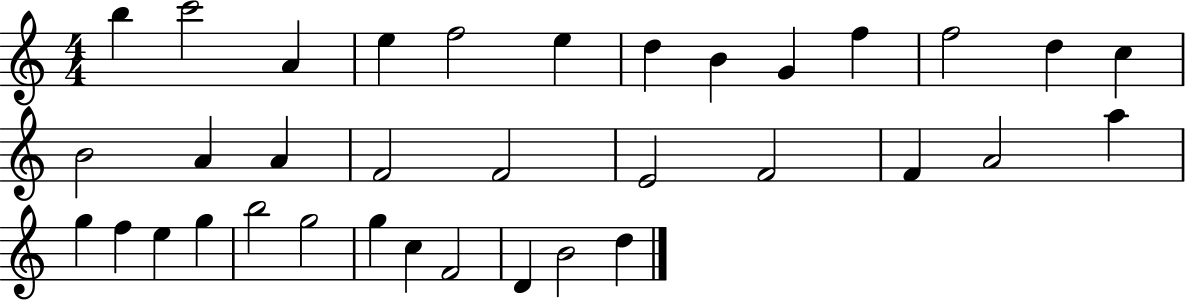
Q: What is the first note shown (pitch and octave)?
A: B5